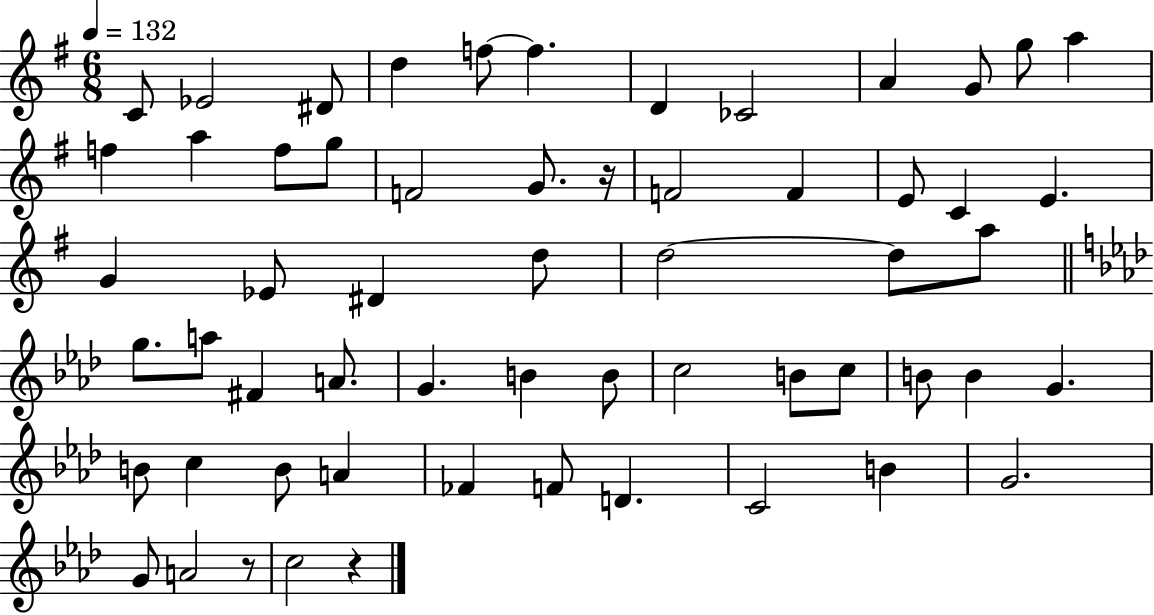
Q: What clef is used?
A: treble